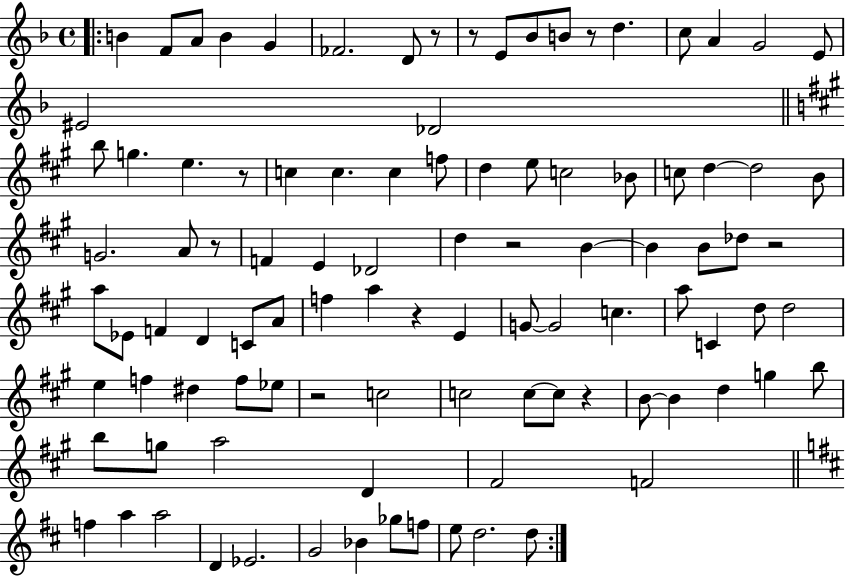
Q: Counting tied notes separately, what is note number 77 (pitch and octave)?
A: F#4